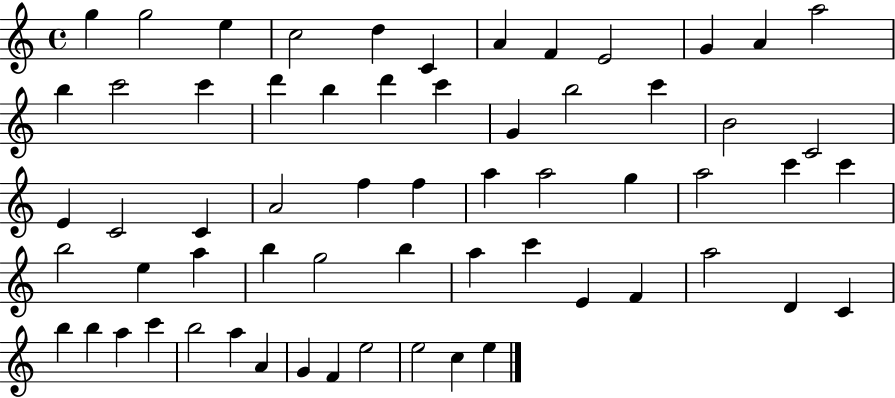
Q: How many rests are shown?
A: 0